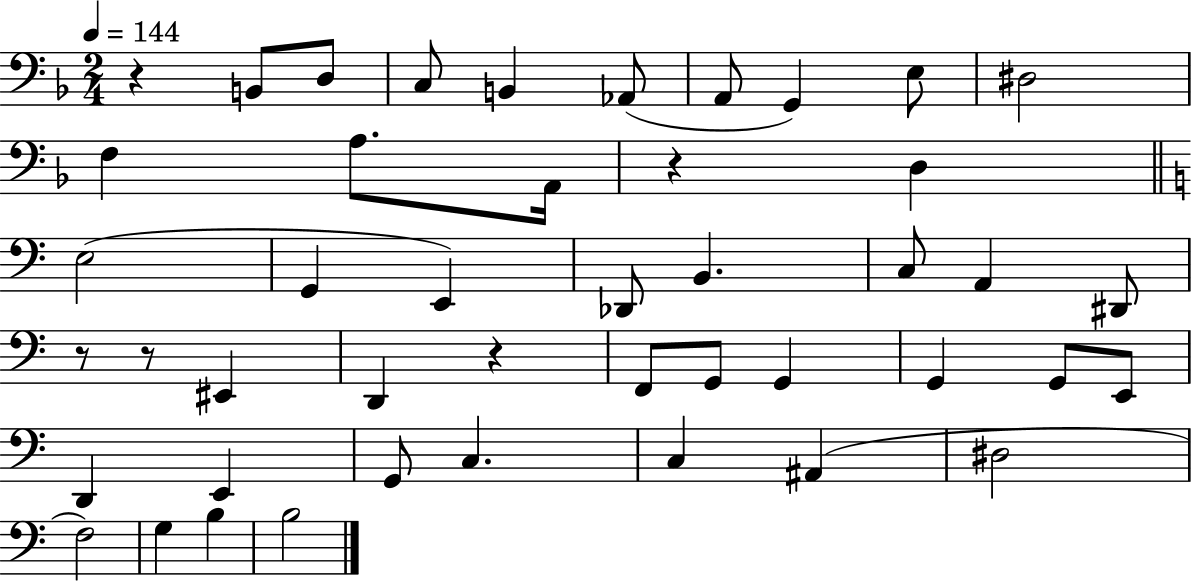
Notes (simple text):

R/q B2/e D3/e C3/e B2/q Ab2/e A2/e G2/q E3/e D#3/h F3/q A3/e. A2/s R/q D3/q E3/h G2/q E2/q Db2/e B2/q. C3/e A2/q D#2/e R/e R/e E#2/q D2/q R/q F2/e G2/e G2/q G2/q G2/e E2/e D2/q E2/q G2/e C3/q. C3/q A#2/q D#3/h F3/h G3/q B3/q B3/h